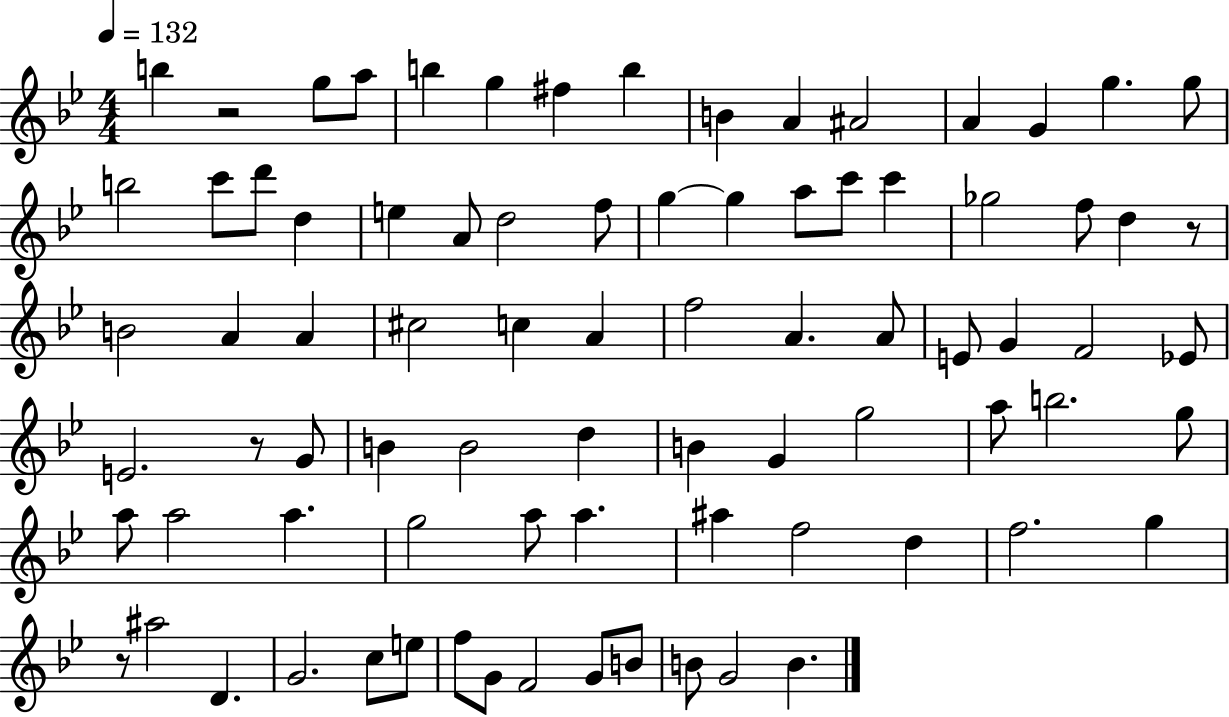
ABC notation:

X:1
T:
M:4/4
L:1/8
Q:1/4=132
K:Bb
=b2 z4 g a | =b2 g2 ^f2 =b2 | =B2 A2 ^A4 | A2 G2 g3 g |
=b4 c' d' d2 | =e2 A d4 f | g2- g2 a c' c'2 | _g4 f d2 z |
=B4 A2 A2 | ^c4 =c2 A2 | f4 A3 A | =E G2 F4 _E |
=E6 z G | =B2 =B4 d2 | =B2 G2 g4 | a =b6 g |
a a4 a3 | g4 a a3 | ^a2 f4 d2 | f6 g2 |
z ^a4 D3 | G6 c =e | f G F4 G =B | =B G4 =B3 |]